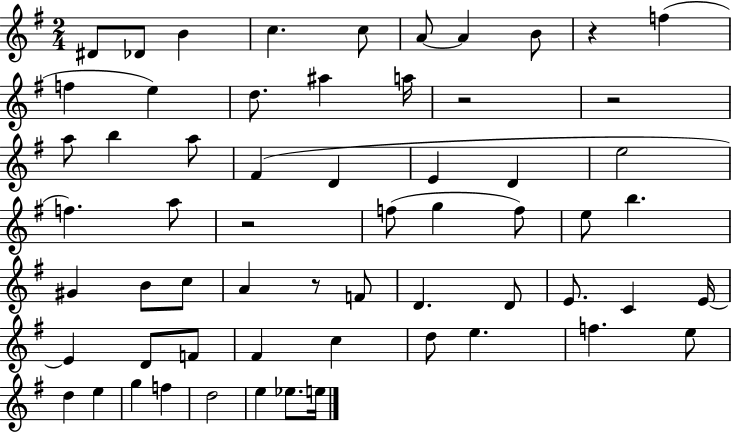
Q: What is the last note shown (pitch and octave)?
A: E5